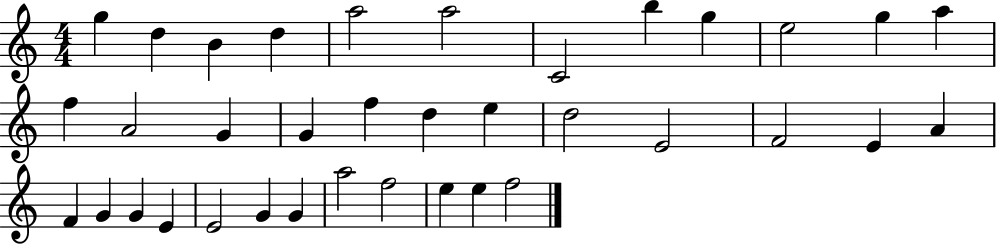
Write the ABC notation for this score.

X:1
T:
M:4/4
L:1/8
K:C
g2 d2 B2 d2 | a4 a4 | C4 b2 g2 | e4 g2 a2 |
f2 A4 G2 | G2 f2 d2 e2 | d4 E4 | F4 E2 A2 |
F2 G2 G2 E2 | E4 G2 G2 | a4 f4 | e2 e2 f4 |]